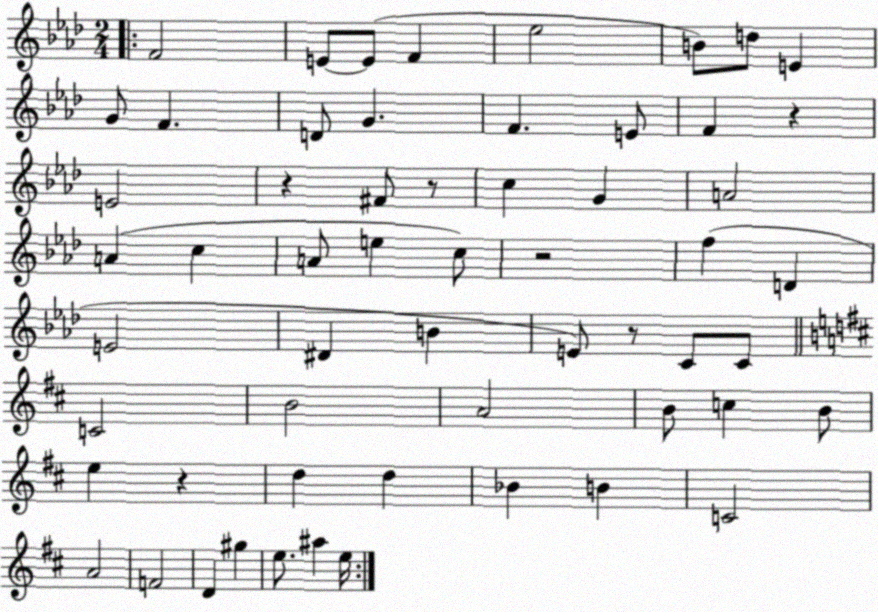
X:1
T:
M:2/4
L:1/8
K:Ab
|: F4 | =E- (=E F2 | e4 | =B) =d =E2 |
G F3 | =D G3 | F3 =E | F2 z2 |
=E4 | z2 ^F z | c2 G2 | =A4 |
(=A2 c2 | =A =e2 c) | z4 | (f2 =D2 |
=E4 | ^D2 =B2 | =E) z C C ||
K:Bm
=C4 | B4 | A4 | B =c2 B |
e2 z2 | d2 d2 | _B2 =B2 | =C4 |
A4 | =F4 | D2 ^g2 | e3/2 ^a2 e/2 :|